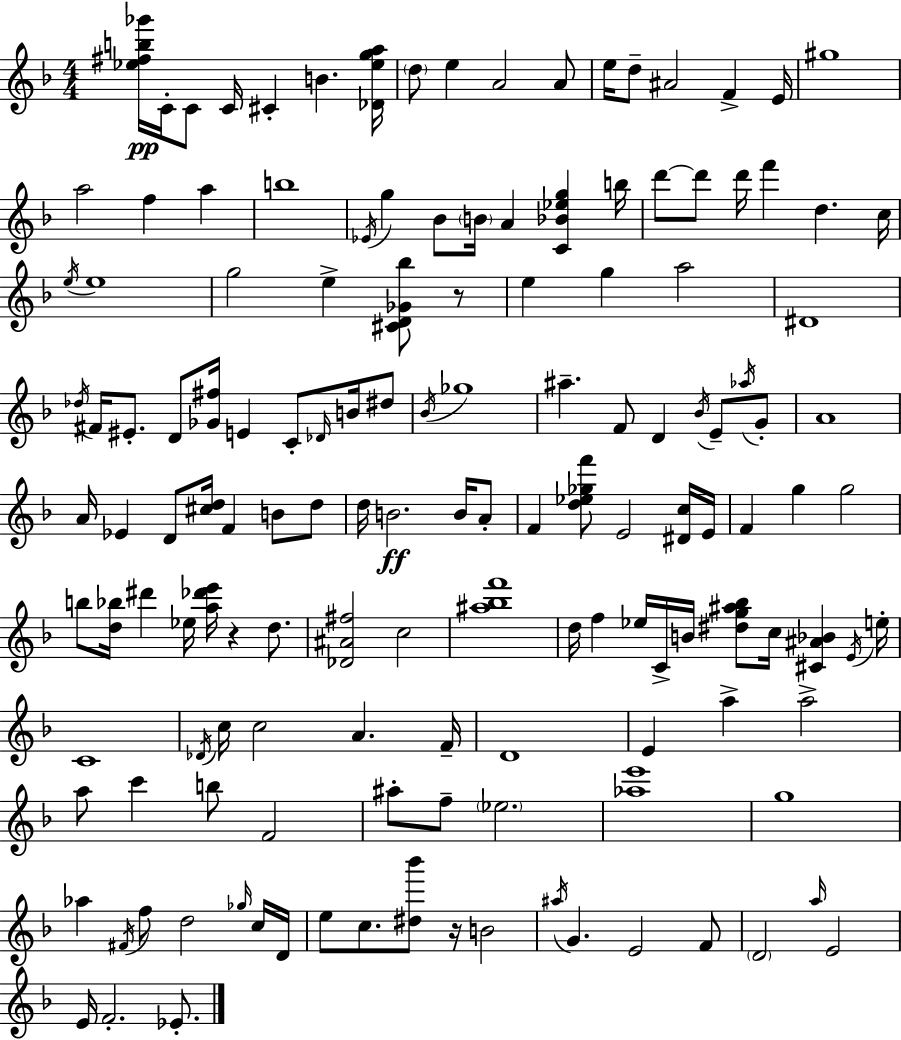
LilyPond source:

{
  \clef treble
  \numericTimeSignature
  \time 4/4
  \key f \major
  <ees'' fis'' b'' ges'''>16\pp c'16-. c'8 c'16 cis'4-. b'4. <des' ees'' g'' a''>16 | \parenthesize d''8 e''4 a'2 a'8 | e''16 d''8-- ais'2 f'4-> e'16 | gis''1 | \break a''2 f''4 a''4 | b''1 | \acciaccatura { ees'16 } g''4 bes'8 \parenthesize b'16 a'4 <c' bes' ees'' g''>4 b''16 | d'''8~ d'''8 d'''16 f'''4 d''4. c''16 | \break \acciaccatura { e''16 } e''1 | g''2 e''4-> <cis' d' ges' bes''>8 r8 | e''4 g''4 a''2 | dis'1 | \break \acciaccatura { des''16 } fis'16 eis'8.-. d'8 <ges' fis''>16 e'4 c'8-. \grace { des'16 } b'16 dis''8 | \acciaccatura { bes'16 } ges''1 | ais''4.-- f'8 d'4 \acciaccatura { bes'16 } e'8-- \acciaccatura { aes''16 } g'8-. | a'1 | \break a'16 ees'4 d'8 <cis'' d''>16 f'4 b'8 d''8 | d''16 b'2.\ff b'16 a'8-. | f'4 <d'' ees'' ges'' f'''>8 e'2 <dis' c''>16 e'16 | f'4 g''4 g''2 | \break b''8 <d'' bes''>16 dis'''4 ees''16 <a'' des''' e'''>16 r4 d''8. | <des' ais' fis''>2 c''2 | <ais'' bes'' f'''>1 | d''16 f''4 ees''16 c'16-> b'16 <dis'' g'' ais'' bes''>8 c''16 <cis' ais' bes'>4 \acciaccatura { e'16 } e''16-. | \break c'1 | \acciaccatura { des'16 } c''16 c''2 a'4. f'16-- | d'1 | e'4 a''4-> a''2-> | \break a''8 c'''4 b''8 f'2 | ais''8-. f''8-- \parenthesize ees''2. | <aes'' e'''>1 | g''1 | \break aes''4 \acciaccatura { fis'16 } f''8 d''2 \grace { ges''16 } c''16 d'16 | e''8 c''8. <dis'' bes'''>8 r16 b'2 | \acciaccatura { ais''16 } g'4. e'2 f'8 | \parenthesize d'2 \grace { a''16 } e'2 | \break e'16 f'2.-. ees'8.-. | \bar "|."
}